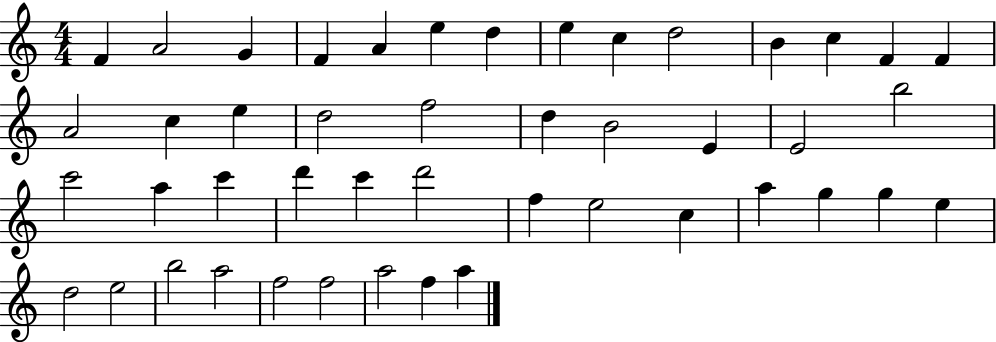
F4/q A4/h G4/q F4/q A4/q E5/q D5/q E5/q C5/q D5/h B4/q C5/q F4/q F4/q A4/h C5/q E5/q D5/h F5/h D5/q B4/h E4/q E4/h B5/h C6/h A5/q C6/q D6/q C6/q D6/h F5/q E5/h C5/q A5/q G5/q G5/q E5/q D5/h E5/h B5/h A5/h F5/h F5/h A5/h F5/q A5/q